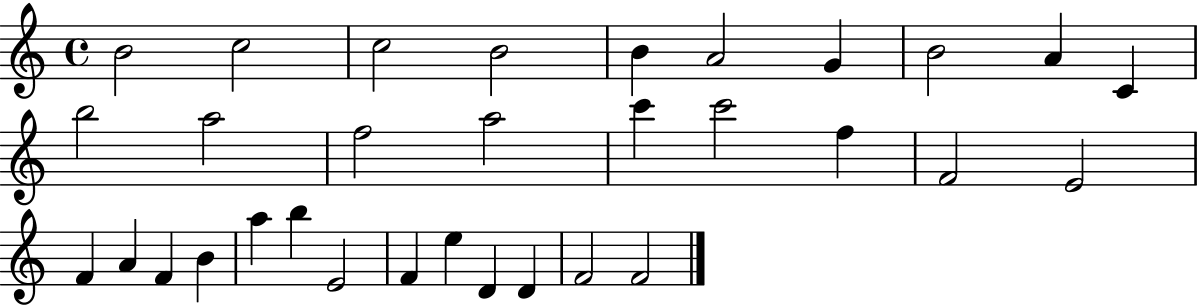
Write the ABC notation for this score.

X:1
T:
M:C
L:1/8
K:C
B4 c4 | c4 B4 | B2 A4 G2 | B4 A2 C2 |
b4 a4 | f4 a4 | c'2 c'4 f2 | F4 E4 |
F2 A2 F2 B2 | a2 b2 E4 | F2 e2 D2 D2 | F4 F4 |]